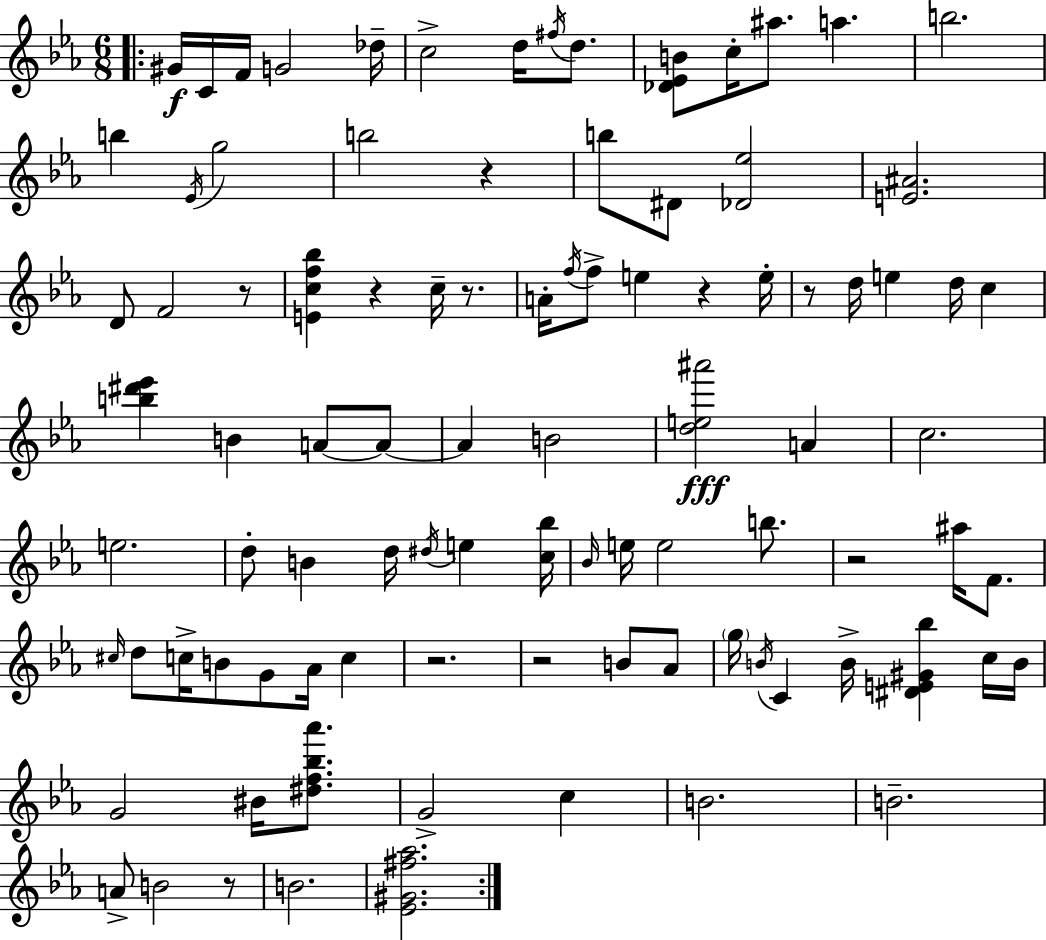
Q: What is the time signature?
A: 6/8